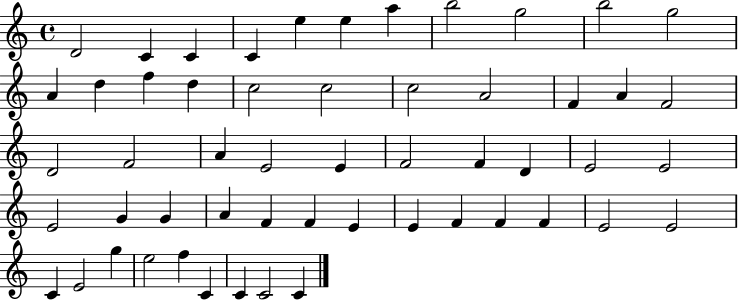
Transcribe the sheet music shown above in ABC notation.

X:1
T:
M:C
L:1/8
K:C
D4 C2 C2 | C2 e2 e2 a2 | b4 g4 | b4 g4 |
A2 d2 f2 d2 | c4 c4 | c4 A4 | F2 A2 F4 |
D4 F4 | A2 E4 E2 | F4 F2 D2 | E4 E4 |
E4 G2 G2 | A2 F2 F2 E2 | E2 F2 F2 F2 | E4 E4 |
C2 E4 g2 | e4 f2 C2 | C2 C4 C2 |]